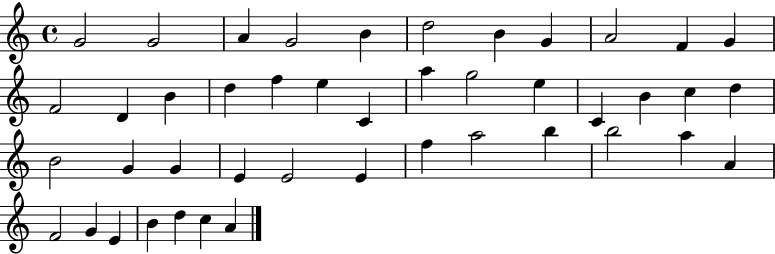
G4/h G4/h A4/q G4/h B4/q D5/h B4/q G4/q A4/h F4/q G4/q F4/h D4/q B4/q D5/q F5/q E5/q C4/q A5/q G5/h E5/q C4/q B4/q C5/q D5/q B4/h G4/q G4/q E4/q E4/h E4/q F5/q A5/h B5/q B5/h A5/q A4/q F4/h G4/q E4/q B4/q D5/q C5/q A4/q